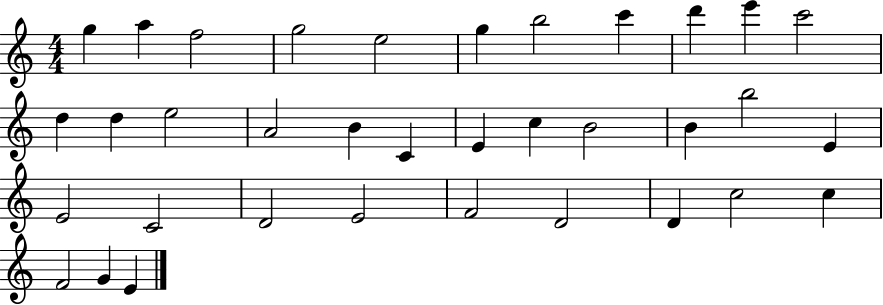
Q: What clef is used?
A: treble